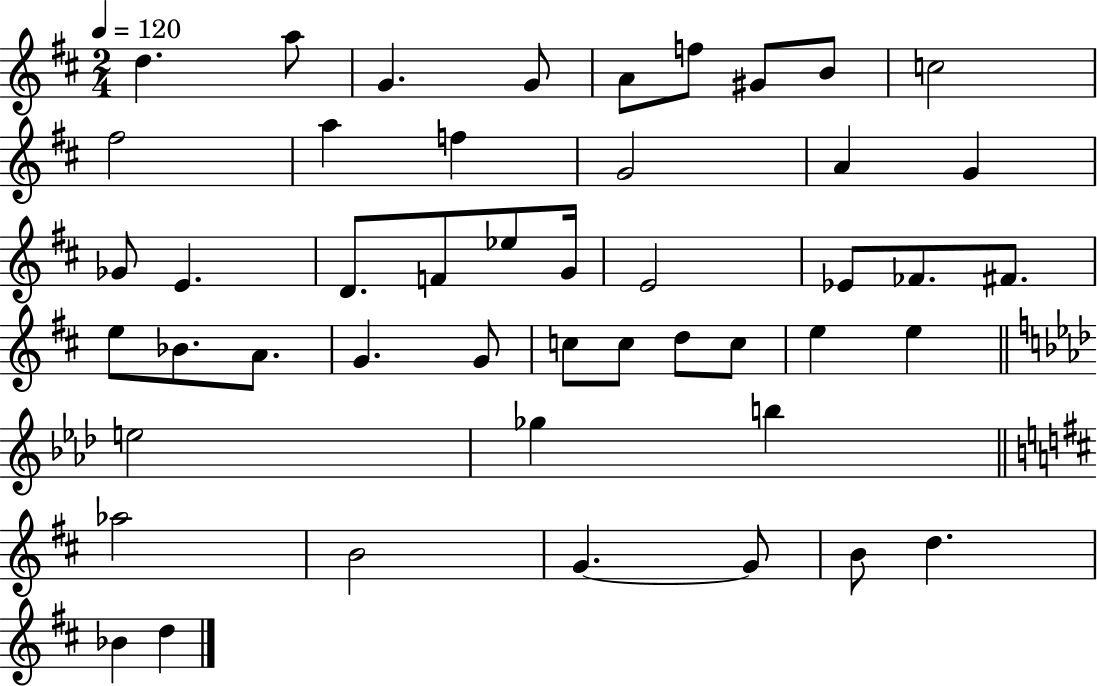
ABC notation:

X:1
T:
M:2/4
L:1/8
Q:1/4=120
K:D
d3 a | G3 G | A =f ^G B | =c4 |
f4 | a2 =f2 | G4 | A2 G2 |
_G E3 | D3/2 =F _e G/2 | E4 | _E _F3/2 ^F3/2 |
e _B3/2 A3/2 | G3 G | =c =c d =c | e2 e2 ||
K:Ab
=e4 | _g2 =b2 ||
K:D
_a4 | B4 | G3- G | B d3 |
_B2 d2 |]